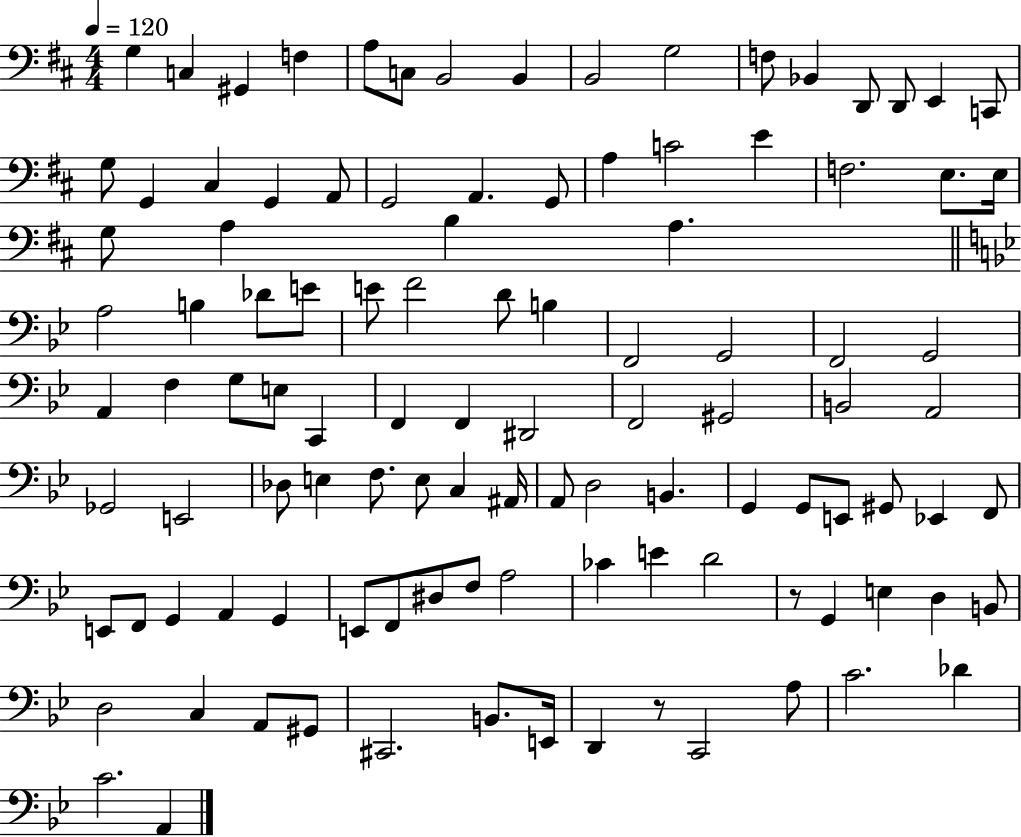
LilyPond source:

{
  \clef bass
  \numericTimeSignature
  \time 4/4
  \key d \major
  \tempo 4 = 120
  g4 c4 gis,4 f4 | a8 c8 b,2 b,4 | b,2 g2 | f8 bes,4 d,8 d,8 e,4 c,8 | \break g8 g,4 cis4 g,4 a,8 | g,2 a,4. g,8 | a4 c'2 e'4 | f2. e8. e16 | \break g8 a4 b4 a4. | \bar "||" \break \key bes \major a2 b4 des'8 e'8 | e'8 f'2 d'8 b4 | f,2 g,2 | f,2 g,2 | \break a,4 f4 g8 e8 c,4 | f,4 f,4 dis,2 | f,2 gis,2 | b,2 a,2 | \break ges,2 e,2 | des8 e4 f8. e8 c4 ais,16 | a,8 d2 b,4. | g,4 g,8 e,8 gis,8 ees,4 f,8 | \break e,8 f,8 g,4 a,4 g,4 | e,8 f,8 dis8 f8 a2 | ces'4 e'4 d'2 | r8 g,4 e4 d4 b,8 | \break d2 c4 a,8 gis,8 | cis,2. b,8. e,16 | d,4 r8 c,2 a8 | c'2. des'4 | \break c'2. a,4 | \bar "|."
}